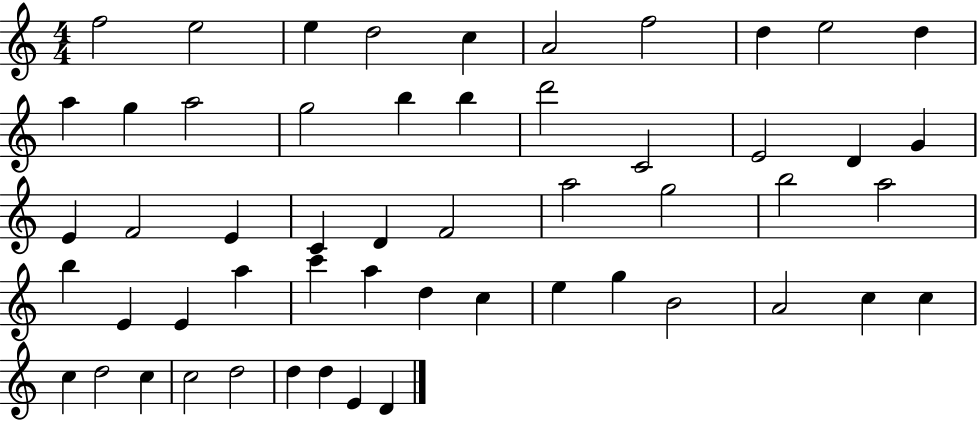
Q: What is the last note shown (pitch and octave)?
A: D4